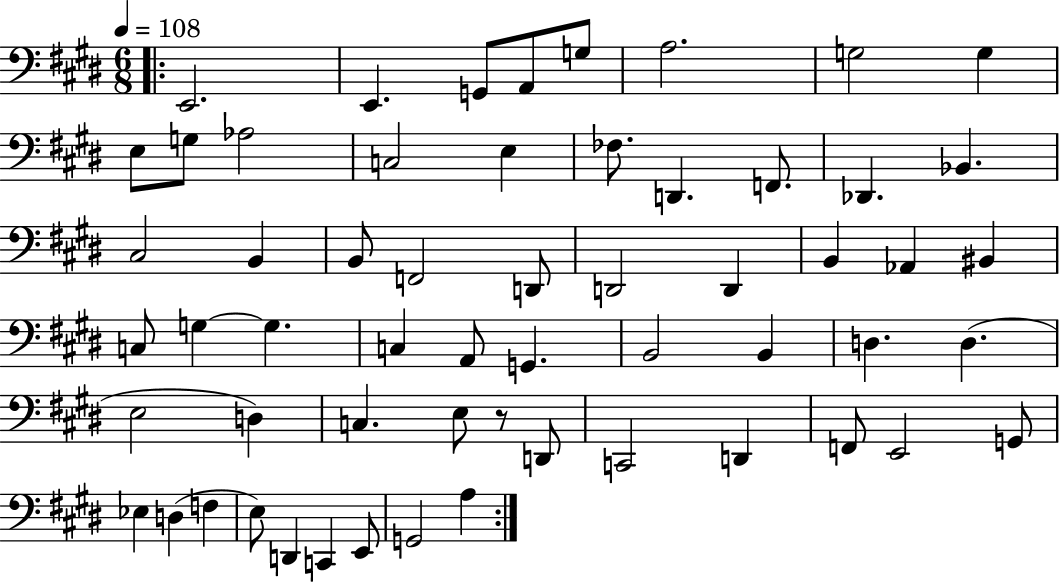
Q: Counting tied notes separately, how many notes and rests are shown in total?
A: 58